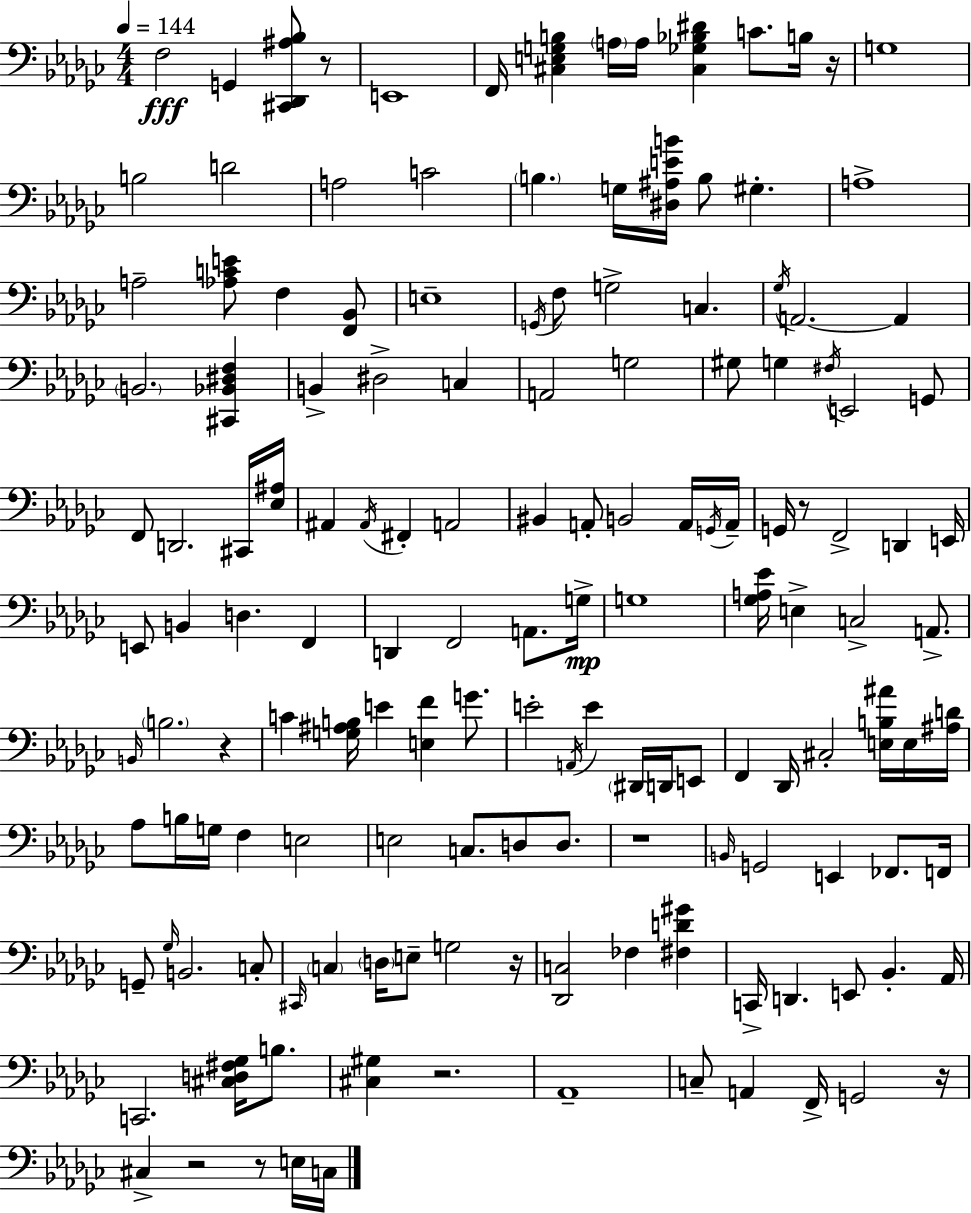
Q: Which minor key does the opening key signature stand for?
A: Eb minor